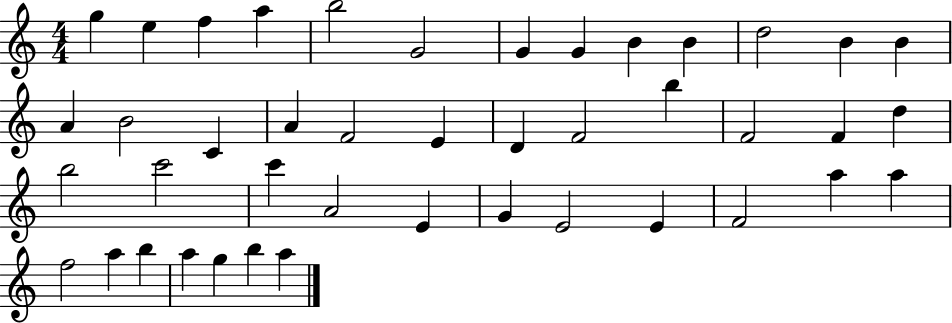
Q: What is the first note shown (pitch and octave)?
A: G5